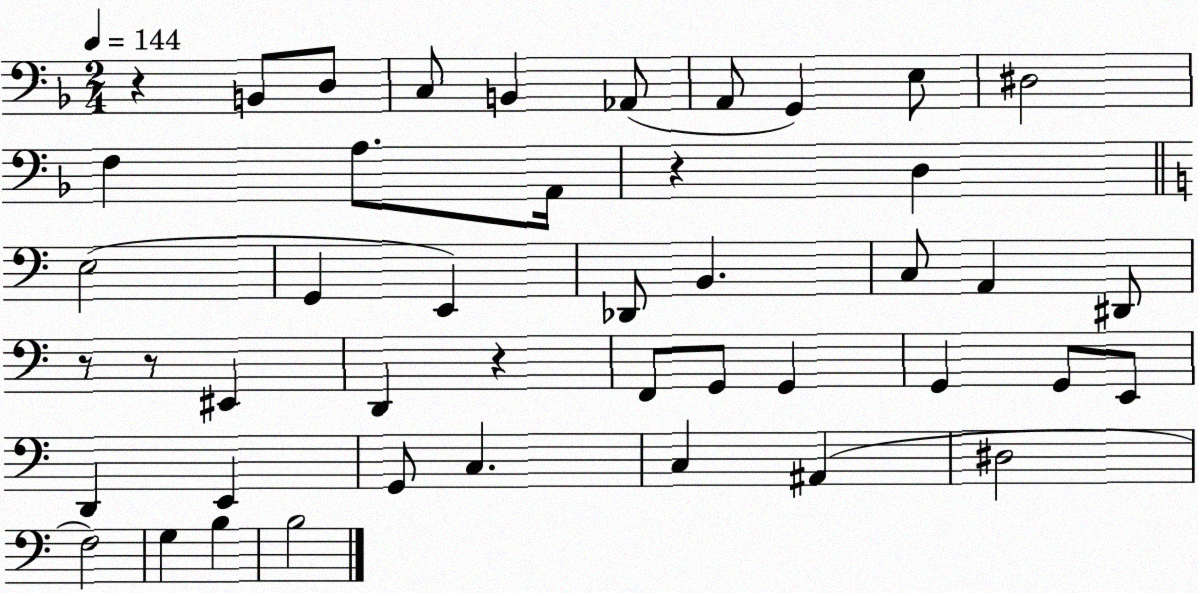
X:1
T:
M:2/4
L:1/8
Q:1/4=144
K:F clef=bass
z2 =B,, D, | C, =B,,2 (_A,, | A,, G,,2) E, | ^D,4 |
F,2 A,3/2 A,,/2 | z2 D,2 ||
K:Am clef=bass
(E,4 | G,,2 E,,2) | _D,, B,,3 | C, A,,2 ^D,, |
z z ^E,,2 | D,,2 z2 | F,, G,, G,,2 | G,,2 G,, E,, |
D,,2 E,,2 | G,, C,3 | C,2 (^A,,2 | ^D,4 |
F,4) | G,2 B,2 | B,4 |]